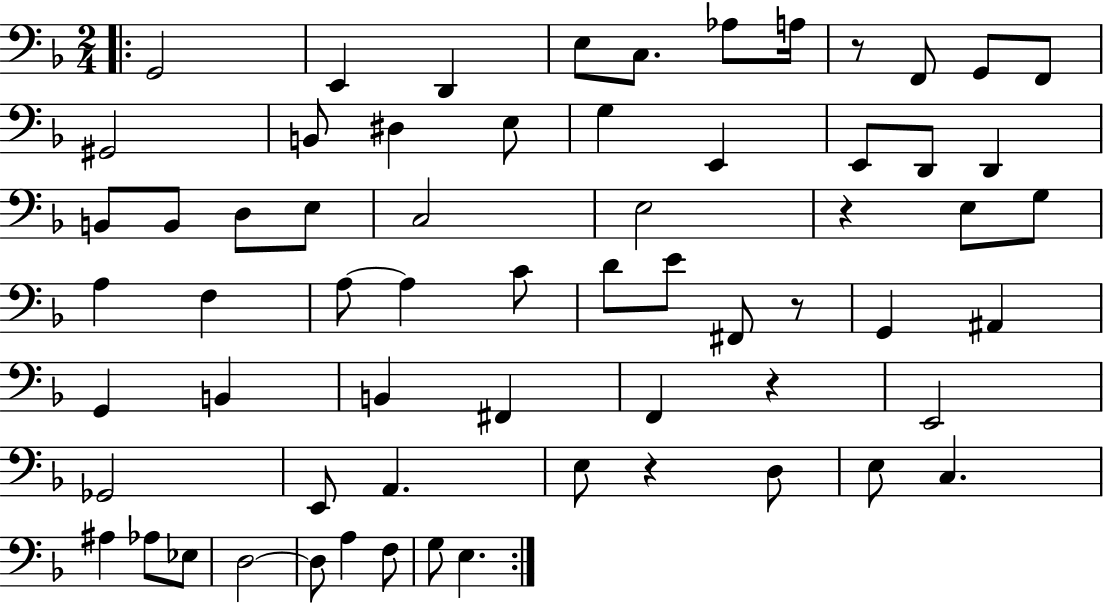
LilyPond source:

{
  \clef bass
  \numericTimeSignature
  \time 2/4
  \key f \major
  \repeat volta 2 { \bar ".|:" g,2 | e,4 d,4 | e8 c8. aes8 a16 | r8 f,8 g,8 f,8 | \break gis,2 | b,8 dis4 e8 | g4 e,4 | e,8 d,8 d,4 | \break b,8 b,8 d8 e8 | c2 | e2 | r4 e8 g8 | \break a4 f4 | a8~ a4 c'8 | d'8 e'8 fis,8 r8 | g,4 ais,4 | \break g,4 b,4 | b,4 fis,4 | f,4 r4 | e,2 | \break ges,2 | e,8 a,4. | e8 r4 d8 | e8 c4. | \break ais4 aes8 ees8 | d2~ | d8 a4 f8 | g8 e4. | \break }
}